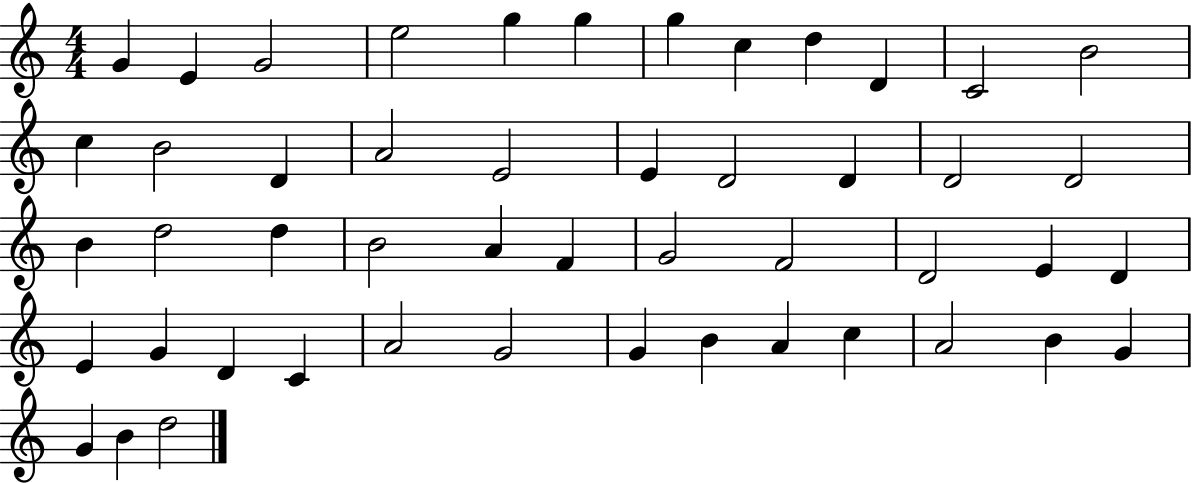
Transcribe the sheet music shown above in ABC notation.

X:1
T:
M:4/4
L:1/8
K:C
G2 E2 G4 | e4 g2 g2 | g2 c2 d2 D2 | C4 B4 |
c2 B4 D2 | A4 E4 | E2 D4 D2 | D4 D4 |
B2 d4 d2 | B4 A2 F2 | G4 F4 | D4 E2 D2 |
E2 G2 D2 C2 | A4 G4 | G2 B2 A2 c2 | A4 B2 G2 |
G2 B2 d4 |]